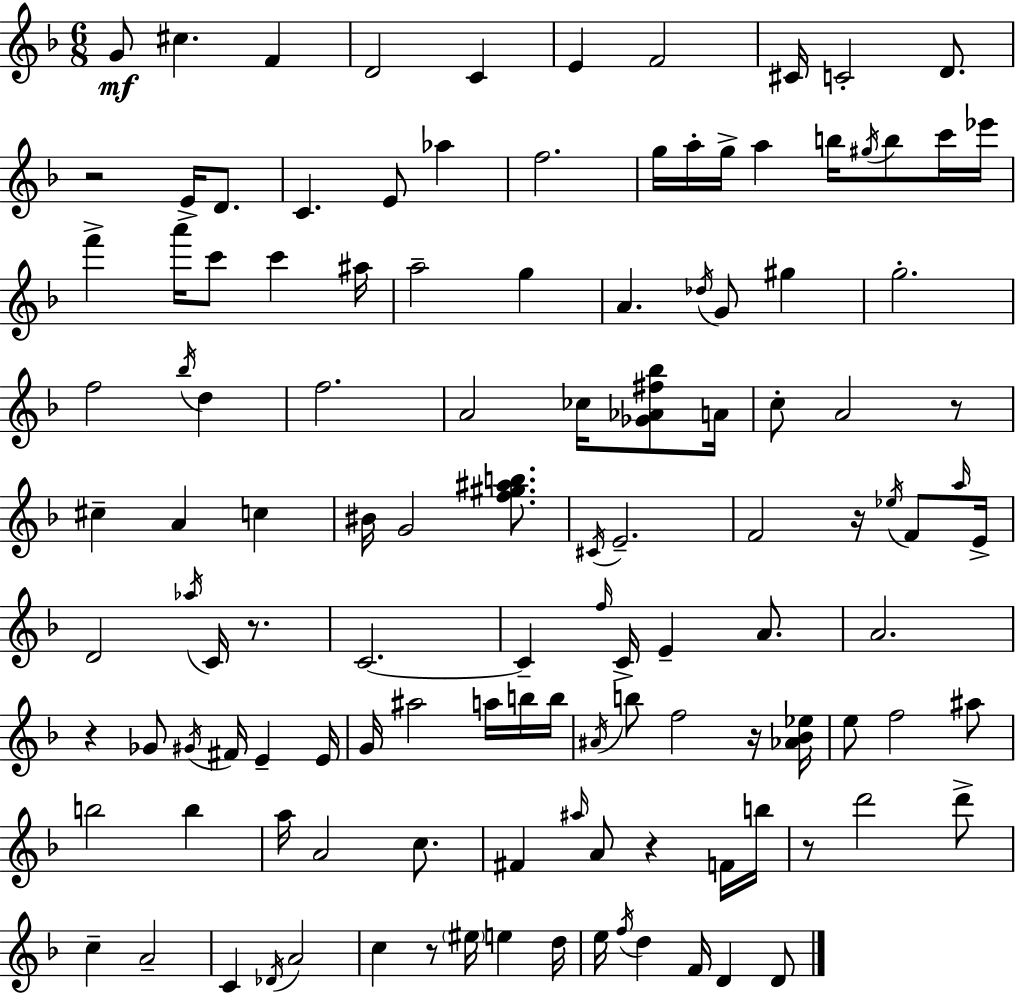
{
  \clef treble
  \numericTimeSignature
  \time 6/8
  \key f \major
  g'8\mf cis''4. f'4 | d'2 c'4 | e'4 f'2 | cis'16 c'2-. d'8. | \break r2 e'16-> d'8. | c'4. e'8 aes''4 | f''2. | g''16 a''16-. g''16-> a''4 b''16 \acciaccatura { gis''16 } b''8 c'''16 ees'''16 | \break f'''4-> a'''16 c'''8 c'''4 ais''16 | a''2-- g''4 | a'4. \acciaccatura { des''16 } g'8 gis''4 | g''2.-. | \break f''2 \acciaccatura { bes''16 } d''4 | f''2. | a'2 ces''16 <ges' aes' fis'' bes''>8 a'16 | c''8-. a'2 r8 | \break cis''4-- a'4 c''4 | bis'16 g'2 <f'' gis'' ais'' b''>8. | \acciaccatura { cis'16 } e'2.-- | f'2 r16 \acciaccatura { ees''16 } f'8 \grace { a''16 } e'16-> | \break d'2 \acciaccatura { aes''16 } c'16 r8. | c'2.~ | c'4-- \grace { f''16 } c'16-> e'4-- a'8. | a'2. | \break r4 ges'8 \acciaccatura { gis'16 } fis'16 e'4-- e'16 | g'16 ais''2 a''16 b''16 b''16 | \acciaccatura { ais'16 } b''8 f''2 r16 <aes' bes' ees''>16 | e''8 f''2 ais''8 | \break b''2 b''4 | a''16 a'2 c''8. | fis'4 \grace { ais''16 } a'8 r4 f'16 b''16 | r8 d'''2 d'''8-> | \break c''4-- a'2-- | c'4 \acciaccatura { des'16 } a'2 | c''4 r8 \parenthesize eis''16 e''4 d''16 | e''16 \acciaccatura { f''16 } d''4 f'16 d'4 d'8 | \break \bar "|."
}